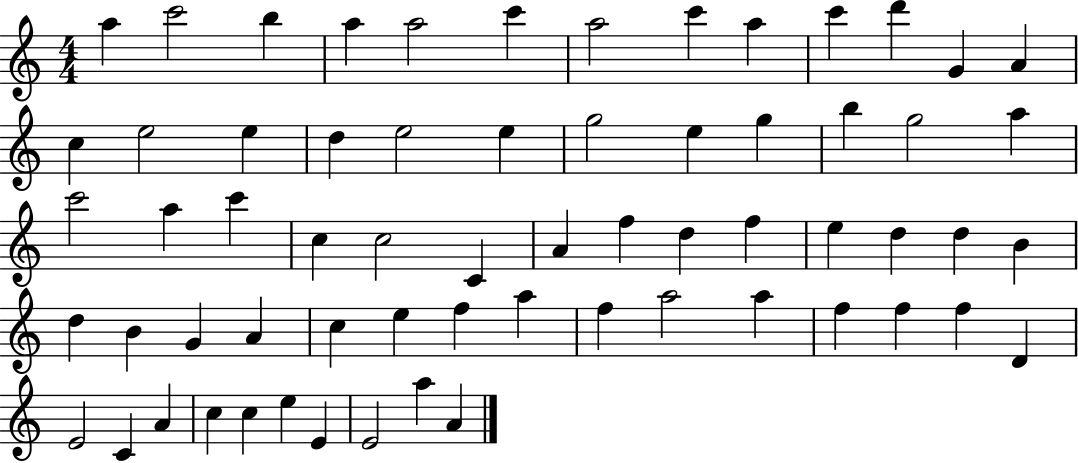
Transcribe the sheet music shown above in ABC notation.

X:1
T:
M:4/4
L:1/8
K:C
a2 c'4 b2 | a2 a4 c'2 | a4 c'2 a2 | c'2 d'2 G2 A2 |
c2 e4 e2 | d2 e4 e2 | g4 e2 g2 | b2 g4 a2 |
c'4 a2 c'2 | c2 c4 C2 | A2 f2 d2 f2 | e2 d2 d2 B2 |
d2 B2 G2 A2 | c2 e2 f2 a2 | f2 a4 a2 | f2 f2 f2 D2 |
E4 C2 A2 | c2 c2 e2 E2 | E4 a2 A2 |]